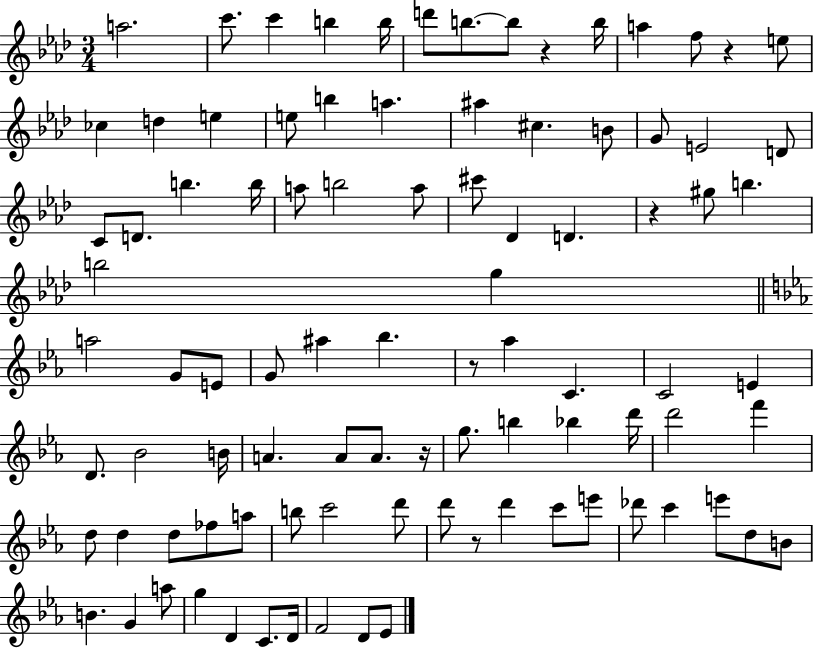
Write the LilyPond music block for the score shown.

{
  \clef treble
  \numericTimeSignature
  \time 3/4
  \key aes \major
  a''2. | c'''8. c'''4 b''4 b''16 | d'''8 b''8.~ b''8 r4 b''16 | a''4 f''8 r4 e''8 | \break ces''4 d''4 e''4 | e''8 b''4 a''4. | ais''4 cis''4. b'8 | g'8 e'2 d'8 | \break c'8 d'8. b''4. b''16 | a''8 b''2 a''8 | cis'''8 des'4 d'4. | r4 gis''8 b''4. | \break b''2 g''4 | \bar "||" \break \key ees \major a''2 g'8 e'8 | g'8 ais''4 bes''4. | r8 aes''4 c'4. | c'2 e'4 | \break d'8. bes'2 b'16 | a'4. a'8 a'8. r16 | g''8. b''4 bes''4 d'''16 | d'''2 f'''4 | \break d''8 d''4 d''8 fes''8 a''8 | b''8 c'''2 d'''8 | d'''8 r8 d'''4 c'''8 e'''8 | des'''8 c'''4 e'''8 d''8 b'8 | \break b'4. g'4 a''8 | g''4 d'4 c'8. d'16 | f'2 d'8 ees'8 | \bar "|."
}